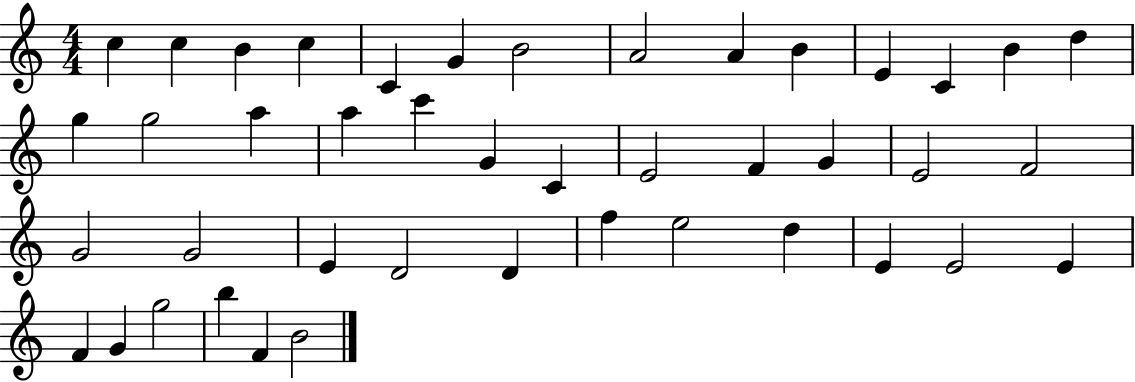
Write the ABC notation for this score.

X:1
T:
M:4/4
L:1/8
K:C
c2 c2 B2 c2 | C2 G2 B4 | A4 A2 B2 | E2 C2 B2 d2 |
g2 g4 a2 | a2 c'2 G2 C2 | E4 F2 G2 | E4 F4 |
G4 G4 | E2 D4 D2 | f2 e4 d2 | E2 E4 E2 |
F2 G2 g4 | b2 F2 B4 |]